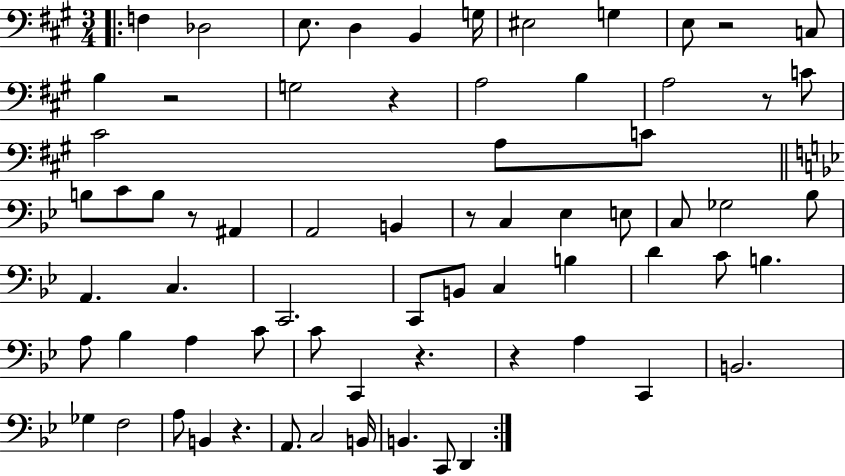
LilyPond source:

{
  \clef bass
  \numericTimeSignature
  \time 3/4
  \key a \major
  \repeat volta 2 { \bar ".|:" f4 des2 | e8. d4 b,4 g16 | eis2 g4 | e8 r2 c8 | \break b4 r2 | g2 r4 | a2 b4 | a2 r8 c'8 | \break cis'2 a8 c'8 | \bar "||" \break \key g \minor b8 c'8 b8 r8 ais,4 | a,2 b,4 | r8 c4 ees4 e8 | c8 ges2 bes8 | \break a,4. c4. | c,2. | c,8 b,8 c4 b4 | d'4 c'8 b4. | \break a8 bes4 a4 c'8 | c'8 c,4 r4. | r4 a4 c,4 | b,2. | \break ges4 f2 | a8 b,4 r4. | a,8. c2 b,16 | b,4. c,8 d,4 | \break }
}